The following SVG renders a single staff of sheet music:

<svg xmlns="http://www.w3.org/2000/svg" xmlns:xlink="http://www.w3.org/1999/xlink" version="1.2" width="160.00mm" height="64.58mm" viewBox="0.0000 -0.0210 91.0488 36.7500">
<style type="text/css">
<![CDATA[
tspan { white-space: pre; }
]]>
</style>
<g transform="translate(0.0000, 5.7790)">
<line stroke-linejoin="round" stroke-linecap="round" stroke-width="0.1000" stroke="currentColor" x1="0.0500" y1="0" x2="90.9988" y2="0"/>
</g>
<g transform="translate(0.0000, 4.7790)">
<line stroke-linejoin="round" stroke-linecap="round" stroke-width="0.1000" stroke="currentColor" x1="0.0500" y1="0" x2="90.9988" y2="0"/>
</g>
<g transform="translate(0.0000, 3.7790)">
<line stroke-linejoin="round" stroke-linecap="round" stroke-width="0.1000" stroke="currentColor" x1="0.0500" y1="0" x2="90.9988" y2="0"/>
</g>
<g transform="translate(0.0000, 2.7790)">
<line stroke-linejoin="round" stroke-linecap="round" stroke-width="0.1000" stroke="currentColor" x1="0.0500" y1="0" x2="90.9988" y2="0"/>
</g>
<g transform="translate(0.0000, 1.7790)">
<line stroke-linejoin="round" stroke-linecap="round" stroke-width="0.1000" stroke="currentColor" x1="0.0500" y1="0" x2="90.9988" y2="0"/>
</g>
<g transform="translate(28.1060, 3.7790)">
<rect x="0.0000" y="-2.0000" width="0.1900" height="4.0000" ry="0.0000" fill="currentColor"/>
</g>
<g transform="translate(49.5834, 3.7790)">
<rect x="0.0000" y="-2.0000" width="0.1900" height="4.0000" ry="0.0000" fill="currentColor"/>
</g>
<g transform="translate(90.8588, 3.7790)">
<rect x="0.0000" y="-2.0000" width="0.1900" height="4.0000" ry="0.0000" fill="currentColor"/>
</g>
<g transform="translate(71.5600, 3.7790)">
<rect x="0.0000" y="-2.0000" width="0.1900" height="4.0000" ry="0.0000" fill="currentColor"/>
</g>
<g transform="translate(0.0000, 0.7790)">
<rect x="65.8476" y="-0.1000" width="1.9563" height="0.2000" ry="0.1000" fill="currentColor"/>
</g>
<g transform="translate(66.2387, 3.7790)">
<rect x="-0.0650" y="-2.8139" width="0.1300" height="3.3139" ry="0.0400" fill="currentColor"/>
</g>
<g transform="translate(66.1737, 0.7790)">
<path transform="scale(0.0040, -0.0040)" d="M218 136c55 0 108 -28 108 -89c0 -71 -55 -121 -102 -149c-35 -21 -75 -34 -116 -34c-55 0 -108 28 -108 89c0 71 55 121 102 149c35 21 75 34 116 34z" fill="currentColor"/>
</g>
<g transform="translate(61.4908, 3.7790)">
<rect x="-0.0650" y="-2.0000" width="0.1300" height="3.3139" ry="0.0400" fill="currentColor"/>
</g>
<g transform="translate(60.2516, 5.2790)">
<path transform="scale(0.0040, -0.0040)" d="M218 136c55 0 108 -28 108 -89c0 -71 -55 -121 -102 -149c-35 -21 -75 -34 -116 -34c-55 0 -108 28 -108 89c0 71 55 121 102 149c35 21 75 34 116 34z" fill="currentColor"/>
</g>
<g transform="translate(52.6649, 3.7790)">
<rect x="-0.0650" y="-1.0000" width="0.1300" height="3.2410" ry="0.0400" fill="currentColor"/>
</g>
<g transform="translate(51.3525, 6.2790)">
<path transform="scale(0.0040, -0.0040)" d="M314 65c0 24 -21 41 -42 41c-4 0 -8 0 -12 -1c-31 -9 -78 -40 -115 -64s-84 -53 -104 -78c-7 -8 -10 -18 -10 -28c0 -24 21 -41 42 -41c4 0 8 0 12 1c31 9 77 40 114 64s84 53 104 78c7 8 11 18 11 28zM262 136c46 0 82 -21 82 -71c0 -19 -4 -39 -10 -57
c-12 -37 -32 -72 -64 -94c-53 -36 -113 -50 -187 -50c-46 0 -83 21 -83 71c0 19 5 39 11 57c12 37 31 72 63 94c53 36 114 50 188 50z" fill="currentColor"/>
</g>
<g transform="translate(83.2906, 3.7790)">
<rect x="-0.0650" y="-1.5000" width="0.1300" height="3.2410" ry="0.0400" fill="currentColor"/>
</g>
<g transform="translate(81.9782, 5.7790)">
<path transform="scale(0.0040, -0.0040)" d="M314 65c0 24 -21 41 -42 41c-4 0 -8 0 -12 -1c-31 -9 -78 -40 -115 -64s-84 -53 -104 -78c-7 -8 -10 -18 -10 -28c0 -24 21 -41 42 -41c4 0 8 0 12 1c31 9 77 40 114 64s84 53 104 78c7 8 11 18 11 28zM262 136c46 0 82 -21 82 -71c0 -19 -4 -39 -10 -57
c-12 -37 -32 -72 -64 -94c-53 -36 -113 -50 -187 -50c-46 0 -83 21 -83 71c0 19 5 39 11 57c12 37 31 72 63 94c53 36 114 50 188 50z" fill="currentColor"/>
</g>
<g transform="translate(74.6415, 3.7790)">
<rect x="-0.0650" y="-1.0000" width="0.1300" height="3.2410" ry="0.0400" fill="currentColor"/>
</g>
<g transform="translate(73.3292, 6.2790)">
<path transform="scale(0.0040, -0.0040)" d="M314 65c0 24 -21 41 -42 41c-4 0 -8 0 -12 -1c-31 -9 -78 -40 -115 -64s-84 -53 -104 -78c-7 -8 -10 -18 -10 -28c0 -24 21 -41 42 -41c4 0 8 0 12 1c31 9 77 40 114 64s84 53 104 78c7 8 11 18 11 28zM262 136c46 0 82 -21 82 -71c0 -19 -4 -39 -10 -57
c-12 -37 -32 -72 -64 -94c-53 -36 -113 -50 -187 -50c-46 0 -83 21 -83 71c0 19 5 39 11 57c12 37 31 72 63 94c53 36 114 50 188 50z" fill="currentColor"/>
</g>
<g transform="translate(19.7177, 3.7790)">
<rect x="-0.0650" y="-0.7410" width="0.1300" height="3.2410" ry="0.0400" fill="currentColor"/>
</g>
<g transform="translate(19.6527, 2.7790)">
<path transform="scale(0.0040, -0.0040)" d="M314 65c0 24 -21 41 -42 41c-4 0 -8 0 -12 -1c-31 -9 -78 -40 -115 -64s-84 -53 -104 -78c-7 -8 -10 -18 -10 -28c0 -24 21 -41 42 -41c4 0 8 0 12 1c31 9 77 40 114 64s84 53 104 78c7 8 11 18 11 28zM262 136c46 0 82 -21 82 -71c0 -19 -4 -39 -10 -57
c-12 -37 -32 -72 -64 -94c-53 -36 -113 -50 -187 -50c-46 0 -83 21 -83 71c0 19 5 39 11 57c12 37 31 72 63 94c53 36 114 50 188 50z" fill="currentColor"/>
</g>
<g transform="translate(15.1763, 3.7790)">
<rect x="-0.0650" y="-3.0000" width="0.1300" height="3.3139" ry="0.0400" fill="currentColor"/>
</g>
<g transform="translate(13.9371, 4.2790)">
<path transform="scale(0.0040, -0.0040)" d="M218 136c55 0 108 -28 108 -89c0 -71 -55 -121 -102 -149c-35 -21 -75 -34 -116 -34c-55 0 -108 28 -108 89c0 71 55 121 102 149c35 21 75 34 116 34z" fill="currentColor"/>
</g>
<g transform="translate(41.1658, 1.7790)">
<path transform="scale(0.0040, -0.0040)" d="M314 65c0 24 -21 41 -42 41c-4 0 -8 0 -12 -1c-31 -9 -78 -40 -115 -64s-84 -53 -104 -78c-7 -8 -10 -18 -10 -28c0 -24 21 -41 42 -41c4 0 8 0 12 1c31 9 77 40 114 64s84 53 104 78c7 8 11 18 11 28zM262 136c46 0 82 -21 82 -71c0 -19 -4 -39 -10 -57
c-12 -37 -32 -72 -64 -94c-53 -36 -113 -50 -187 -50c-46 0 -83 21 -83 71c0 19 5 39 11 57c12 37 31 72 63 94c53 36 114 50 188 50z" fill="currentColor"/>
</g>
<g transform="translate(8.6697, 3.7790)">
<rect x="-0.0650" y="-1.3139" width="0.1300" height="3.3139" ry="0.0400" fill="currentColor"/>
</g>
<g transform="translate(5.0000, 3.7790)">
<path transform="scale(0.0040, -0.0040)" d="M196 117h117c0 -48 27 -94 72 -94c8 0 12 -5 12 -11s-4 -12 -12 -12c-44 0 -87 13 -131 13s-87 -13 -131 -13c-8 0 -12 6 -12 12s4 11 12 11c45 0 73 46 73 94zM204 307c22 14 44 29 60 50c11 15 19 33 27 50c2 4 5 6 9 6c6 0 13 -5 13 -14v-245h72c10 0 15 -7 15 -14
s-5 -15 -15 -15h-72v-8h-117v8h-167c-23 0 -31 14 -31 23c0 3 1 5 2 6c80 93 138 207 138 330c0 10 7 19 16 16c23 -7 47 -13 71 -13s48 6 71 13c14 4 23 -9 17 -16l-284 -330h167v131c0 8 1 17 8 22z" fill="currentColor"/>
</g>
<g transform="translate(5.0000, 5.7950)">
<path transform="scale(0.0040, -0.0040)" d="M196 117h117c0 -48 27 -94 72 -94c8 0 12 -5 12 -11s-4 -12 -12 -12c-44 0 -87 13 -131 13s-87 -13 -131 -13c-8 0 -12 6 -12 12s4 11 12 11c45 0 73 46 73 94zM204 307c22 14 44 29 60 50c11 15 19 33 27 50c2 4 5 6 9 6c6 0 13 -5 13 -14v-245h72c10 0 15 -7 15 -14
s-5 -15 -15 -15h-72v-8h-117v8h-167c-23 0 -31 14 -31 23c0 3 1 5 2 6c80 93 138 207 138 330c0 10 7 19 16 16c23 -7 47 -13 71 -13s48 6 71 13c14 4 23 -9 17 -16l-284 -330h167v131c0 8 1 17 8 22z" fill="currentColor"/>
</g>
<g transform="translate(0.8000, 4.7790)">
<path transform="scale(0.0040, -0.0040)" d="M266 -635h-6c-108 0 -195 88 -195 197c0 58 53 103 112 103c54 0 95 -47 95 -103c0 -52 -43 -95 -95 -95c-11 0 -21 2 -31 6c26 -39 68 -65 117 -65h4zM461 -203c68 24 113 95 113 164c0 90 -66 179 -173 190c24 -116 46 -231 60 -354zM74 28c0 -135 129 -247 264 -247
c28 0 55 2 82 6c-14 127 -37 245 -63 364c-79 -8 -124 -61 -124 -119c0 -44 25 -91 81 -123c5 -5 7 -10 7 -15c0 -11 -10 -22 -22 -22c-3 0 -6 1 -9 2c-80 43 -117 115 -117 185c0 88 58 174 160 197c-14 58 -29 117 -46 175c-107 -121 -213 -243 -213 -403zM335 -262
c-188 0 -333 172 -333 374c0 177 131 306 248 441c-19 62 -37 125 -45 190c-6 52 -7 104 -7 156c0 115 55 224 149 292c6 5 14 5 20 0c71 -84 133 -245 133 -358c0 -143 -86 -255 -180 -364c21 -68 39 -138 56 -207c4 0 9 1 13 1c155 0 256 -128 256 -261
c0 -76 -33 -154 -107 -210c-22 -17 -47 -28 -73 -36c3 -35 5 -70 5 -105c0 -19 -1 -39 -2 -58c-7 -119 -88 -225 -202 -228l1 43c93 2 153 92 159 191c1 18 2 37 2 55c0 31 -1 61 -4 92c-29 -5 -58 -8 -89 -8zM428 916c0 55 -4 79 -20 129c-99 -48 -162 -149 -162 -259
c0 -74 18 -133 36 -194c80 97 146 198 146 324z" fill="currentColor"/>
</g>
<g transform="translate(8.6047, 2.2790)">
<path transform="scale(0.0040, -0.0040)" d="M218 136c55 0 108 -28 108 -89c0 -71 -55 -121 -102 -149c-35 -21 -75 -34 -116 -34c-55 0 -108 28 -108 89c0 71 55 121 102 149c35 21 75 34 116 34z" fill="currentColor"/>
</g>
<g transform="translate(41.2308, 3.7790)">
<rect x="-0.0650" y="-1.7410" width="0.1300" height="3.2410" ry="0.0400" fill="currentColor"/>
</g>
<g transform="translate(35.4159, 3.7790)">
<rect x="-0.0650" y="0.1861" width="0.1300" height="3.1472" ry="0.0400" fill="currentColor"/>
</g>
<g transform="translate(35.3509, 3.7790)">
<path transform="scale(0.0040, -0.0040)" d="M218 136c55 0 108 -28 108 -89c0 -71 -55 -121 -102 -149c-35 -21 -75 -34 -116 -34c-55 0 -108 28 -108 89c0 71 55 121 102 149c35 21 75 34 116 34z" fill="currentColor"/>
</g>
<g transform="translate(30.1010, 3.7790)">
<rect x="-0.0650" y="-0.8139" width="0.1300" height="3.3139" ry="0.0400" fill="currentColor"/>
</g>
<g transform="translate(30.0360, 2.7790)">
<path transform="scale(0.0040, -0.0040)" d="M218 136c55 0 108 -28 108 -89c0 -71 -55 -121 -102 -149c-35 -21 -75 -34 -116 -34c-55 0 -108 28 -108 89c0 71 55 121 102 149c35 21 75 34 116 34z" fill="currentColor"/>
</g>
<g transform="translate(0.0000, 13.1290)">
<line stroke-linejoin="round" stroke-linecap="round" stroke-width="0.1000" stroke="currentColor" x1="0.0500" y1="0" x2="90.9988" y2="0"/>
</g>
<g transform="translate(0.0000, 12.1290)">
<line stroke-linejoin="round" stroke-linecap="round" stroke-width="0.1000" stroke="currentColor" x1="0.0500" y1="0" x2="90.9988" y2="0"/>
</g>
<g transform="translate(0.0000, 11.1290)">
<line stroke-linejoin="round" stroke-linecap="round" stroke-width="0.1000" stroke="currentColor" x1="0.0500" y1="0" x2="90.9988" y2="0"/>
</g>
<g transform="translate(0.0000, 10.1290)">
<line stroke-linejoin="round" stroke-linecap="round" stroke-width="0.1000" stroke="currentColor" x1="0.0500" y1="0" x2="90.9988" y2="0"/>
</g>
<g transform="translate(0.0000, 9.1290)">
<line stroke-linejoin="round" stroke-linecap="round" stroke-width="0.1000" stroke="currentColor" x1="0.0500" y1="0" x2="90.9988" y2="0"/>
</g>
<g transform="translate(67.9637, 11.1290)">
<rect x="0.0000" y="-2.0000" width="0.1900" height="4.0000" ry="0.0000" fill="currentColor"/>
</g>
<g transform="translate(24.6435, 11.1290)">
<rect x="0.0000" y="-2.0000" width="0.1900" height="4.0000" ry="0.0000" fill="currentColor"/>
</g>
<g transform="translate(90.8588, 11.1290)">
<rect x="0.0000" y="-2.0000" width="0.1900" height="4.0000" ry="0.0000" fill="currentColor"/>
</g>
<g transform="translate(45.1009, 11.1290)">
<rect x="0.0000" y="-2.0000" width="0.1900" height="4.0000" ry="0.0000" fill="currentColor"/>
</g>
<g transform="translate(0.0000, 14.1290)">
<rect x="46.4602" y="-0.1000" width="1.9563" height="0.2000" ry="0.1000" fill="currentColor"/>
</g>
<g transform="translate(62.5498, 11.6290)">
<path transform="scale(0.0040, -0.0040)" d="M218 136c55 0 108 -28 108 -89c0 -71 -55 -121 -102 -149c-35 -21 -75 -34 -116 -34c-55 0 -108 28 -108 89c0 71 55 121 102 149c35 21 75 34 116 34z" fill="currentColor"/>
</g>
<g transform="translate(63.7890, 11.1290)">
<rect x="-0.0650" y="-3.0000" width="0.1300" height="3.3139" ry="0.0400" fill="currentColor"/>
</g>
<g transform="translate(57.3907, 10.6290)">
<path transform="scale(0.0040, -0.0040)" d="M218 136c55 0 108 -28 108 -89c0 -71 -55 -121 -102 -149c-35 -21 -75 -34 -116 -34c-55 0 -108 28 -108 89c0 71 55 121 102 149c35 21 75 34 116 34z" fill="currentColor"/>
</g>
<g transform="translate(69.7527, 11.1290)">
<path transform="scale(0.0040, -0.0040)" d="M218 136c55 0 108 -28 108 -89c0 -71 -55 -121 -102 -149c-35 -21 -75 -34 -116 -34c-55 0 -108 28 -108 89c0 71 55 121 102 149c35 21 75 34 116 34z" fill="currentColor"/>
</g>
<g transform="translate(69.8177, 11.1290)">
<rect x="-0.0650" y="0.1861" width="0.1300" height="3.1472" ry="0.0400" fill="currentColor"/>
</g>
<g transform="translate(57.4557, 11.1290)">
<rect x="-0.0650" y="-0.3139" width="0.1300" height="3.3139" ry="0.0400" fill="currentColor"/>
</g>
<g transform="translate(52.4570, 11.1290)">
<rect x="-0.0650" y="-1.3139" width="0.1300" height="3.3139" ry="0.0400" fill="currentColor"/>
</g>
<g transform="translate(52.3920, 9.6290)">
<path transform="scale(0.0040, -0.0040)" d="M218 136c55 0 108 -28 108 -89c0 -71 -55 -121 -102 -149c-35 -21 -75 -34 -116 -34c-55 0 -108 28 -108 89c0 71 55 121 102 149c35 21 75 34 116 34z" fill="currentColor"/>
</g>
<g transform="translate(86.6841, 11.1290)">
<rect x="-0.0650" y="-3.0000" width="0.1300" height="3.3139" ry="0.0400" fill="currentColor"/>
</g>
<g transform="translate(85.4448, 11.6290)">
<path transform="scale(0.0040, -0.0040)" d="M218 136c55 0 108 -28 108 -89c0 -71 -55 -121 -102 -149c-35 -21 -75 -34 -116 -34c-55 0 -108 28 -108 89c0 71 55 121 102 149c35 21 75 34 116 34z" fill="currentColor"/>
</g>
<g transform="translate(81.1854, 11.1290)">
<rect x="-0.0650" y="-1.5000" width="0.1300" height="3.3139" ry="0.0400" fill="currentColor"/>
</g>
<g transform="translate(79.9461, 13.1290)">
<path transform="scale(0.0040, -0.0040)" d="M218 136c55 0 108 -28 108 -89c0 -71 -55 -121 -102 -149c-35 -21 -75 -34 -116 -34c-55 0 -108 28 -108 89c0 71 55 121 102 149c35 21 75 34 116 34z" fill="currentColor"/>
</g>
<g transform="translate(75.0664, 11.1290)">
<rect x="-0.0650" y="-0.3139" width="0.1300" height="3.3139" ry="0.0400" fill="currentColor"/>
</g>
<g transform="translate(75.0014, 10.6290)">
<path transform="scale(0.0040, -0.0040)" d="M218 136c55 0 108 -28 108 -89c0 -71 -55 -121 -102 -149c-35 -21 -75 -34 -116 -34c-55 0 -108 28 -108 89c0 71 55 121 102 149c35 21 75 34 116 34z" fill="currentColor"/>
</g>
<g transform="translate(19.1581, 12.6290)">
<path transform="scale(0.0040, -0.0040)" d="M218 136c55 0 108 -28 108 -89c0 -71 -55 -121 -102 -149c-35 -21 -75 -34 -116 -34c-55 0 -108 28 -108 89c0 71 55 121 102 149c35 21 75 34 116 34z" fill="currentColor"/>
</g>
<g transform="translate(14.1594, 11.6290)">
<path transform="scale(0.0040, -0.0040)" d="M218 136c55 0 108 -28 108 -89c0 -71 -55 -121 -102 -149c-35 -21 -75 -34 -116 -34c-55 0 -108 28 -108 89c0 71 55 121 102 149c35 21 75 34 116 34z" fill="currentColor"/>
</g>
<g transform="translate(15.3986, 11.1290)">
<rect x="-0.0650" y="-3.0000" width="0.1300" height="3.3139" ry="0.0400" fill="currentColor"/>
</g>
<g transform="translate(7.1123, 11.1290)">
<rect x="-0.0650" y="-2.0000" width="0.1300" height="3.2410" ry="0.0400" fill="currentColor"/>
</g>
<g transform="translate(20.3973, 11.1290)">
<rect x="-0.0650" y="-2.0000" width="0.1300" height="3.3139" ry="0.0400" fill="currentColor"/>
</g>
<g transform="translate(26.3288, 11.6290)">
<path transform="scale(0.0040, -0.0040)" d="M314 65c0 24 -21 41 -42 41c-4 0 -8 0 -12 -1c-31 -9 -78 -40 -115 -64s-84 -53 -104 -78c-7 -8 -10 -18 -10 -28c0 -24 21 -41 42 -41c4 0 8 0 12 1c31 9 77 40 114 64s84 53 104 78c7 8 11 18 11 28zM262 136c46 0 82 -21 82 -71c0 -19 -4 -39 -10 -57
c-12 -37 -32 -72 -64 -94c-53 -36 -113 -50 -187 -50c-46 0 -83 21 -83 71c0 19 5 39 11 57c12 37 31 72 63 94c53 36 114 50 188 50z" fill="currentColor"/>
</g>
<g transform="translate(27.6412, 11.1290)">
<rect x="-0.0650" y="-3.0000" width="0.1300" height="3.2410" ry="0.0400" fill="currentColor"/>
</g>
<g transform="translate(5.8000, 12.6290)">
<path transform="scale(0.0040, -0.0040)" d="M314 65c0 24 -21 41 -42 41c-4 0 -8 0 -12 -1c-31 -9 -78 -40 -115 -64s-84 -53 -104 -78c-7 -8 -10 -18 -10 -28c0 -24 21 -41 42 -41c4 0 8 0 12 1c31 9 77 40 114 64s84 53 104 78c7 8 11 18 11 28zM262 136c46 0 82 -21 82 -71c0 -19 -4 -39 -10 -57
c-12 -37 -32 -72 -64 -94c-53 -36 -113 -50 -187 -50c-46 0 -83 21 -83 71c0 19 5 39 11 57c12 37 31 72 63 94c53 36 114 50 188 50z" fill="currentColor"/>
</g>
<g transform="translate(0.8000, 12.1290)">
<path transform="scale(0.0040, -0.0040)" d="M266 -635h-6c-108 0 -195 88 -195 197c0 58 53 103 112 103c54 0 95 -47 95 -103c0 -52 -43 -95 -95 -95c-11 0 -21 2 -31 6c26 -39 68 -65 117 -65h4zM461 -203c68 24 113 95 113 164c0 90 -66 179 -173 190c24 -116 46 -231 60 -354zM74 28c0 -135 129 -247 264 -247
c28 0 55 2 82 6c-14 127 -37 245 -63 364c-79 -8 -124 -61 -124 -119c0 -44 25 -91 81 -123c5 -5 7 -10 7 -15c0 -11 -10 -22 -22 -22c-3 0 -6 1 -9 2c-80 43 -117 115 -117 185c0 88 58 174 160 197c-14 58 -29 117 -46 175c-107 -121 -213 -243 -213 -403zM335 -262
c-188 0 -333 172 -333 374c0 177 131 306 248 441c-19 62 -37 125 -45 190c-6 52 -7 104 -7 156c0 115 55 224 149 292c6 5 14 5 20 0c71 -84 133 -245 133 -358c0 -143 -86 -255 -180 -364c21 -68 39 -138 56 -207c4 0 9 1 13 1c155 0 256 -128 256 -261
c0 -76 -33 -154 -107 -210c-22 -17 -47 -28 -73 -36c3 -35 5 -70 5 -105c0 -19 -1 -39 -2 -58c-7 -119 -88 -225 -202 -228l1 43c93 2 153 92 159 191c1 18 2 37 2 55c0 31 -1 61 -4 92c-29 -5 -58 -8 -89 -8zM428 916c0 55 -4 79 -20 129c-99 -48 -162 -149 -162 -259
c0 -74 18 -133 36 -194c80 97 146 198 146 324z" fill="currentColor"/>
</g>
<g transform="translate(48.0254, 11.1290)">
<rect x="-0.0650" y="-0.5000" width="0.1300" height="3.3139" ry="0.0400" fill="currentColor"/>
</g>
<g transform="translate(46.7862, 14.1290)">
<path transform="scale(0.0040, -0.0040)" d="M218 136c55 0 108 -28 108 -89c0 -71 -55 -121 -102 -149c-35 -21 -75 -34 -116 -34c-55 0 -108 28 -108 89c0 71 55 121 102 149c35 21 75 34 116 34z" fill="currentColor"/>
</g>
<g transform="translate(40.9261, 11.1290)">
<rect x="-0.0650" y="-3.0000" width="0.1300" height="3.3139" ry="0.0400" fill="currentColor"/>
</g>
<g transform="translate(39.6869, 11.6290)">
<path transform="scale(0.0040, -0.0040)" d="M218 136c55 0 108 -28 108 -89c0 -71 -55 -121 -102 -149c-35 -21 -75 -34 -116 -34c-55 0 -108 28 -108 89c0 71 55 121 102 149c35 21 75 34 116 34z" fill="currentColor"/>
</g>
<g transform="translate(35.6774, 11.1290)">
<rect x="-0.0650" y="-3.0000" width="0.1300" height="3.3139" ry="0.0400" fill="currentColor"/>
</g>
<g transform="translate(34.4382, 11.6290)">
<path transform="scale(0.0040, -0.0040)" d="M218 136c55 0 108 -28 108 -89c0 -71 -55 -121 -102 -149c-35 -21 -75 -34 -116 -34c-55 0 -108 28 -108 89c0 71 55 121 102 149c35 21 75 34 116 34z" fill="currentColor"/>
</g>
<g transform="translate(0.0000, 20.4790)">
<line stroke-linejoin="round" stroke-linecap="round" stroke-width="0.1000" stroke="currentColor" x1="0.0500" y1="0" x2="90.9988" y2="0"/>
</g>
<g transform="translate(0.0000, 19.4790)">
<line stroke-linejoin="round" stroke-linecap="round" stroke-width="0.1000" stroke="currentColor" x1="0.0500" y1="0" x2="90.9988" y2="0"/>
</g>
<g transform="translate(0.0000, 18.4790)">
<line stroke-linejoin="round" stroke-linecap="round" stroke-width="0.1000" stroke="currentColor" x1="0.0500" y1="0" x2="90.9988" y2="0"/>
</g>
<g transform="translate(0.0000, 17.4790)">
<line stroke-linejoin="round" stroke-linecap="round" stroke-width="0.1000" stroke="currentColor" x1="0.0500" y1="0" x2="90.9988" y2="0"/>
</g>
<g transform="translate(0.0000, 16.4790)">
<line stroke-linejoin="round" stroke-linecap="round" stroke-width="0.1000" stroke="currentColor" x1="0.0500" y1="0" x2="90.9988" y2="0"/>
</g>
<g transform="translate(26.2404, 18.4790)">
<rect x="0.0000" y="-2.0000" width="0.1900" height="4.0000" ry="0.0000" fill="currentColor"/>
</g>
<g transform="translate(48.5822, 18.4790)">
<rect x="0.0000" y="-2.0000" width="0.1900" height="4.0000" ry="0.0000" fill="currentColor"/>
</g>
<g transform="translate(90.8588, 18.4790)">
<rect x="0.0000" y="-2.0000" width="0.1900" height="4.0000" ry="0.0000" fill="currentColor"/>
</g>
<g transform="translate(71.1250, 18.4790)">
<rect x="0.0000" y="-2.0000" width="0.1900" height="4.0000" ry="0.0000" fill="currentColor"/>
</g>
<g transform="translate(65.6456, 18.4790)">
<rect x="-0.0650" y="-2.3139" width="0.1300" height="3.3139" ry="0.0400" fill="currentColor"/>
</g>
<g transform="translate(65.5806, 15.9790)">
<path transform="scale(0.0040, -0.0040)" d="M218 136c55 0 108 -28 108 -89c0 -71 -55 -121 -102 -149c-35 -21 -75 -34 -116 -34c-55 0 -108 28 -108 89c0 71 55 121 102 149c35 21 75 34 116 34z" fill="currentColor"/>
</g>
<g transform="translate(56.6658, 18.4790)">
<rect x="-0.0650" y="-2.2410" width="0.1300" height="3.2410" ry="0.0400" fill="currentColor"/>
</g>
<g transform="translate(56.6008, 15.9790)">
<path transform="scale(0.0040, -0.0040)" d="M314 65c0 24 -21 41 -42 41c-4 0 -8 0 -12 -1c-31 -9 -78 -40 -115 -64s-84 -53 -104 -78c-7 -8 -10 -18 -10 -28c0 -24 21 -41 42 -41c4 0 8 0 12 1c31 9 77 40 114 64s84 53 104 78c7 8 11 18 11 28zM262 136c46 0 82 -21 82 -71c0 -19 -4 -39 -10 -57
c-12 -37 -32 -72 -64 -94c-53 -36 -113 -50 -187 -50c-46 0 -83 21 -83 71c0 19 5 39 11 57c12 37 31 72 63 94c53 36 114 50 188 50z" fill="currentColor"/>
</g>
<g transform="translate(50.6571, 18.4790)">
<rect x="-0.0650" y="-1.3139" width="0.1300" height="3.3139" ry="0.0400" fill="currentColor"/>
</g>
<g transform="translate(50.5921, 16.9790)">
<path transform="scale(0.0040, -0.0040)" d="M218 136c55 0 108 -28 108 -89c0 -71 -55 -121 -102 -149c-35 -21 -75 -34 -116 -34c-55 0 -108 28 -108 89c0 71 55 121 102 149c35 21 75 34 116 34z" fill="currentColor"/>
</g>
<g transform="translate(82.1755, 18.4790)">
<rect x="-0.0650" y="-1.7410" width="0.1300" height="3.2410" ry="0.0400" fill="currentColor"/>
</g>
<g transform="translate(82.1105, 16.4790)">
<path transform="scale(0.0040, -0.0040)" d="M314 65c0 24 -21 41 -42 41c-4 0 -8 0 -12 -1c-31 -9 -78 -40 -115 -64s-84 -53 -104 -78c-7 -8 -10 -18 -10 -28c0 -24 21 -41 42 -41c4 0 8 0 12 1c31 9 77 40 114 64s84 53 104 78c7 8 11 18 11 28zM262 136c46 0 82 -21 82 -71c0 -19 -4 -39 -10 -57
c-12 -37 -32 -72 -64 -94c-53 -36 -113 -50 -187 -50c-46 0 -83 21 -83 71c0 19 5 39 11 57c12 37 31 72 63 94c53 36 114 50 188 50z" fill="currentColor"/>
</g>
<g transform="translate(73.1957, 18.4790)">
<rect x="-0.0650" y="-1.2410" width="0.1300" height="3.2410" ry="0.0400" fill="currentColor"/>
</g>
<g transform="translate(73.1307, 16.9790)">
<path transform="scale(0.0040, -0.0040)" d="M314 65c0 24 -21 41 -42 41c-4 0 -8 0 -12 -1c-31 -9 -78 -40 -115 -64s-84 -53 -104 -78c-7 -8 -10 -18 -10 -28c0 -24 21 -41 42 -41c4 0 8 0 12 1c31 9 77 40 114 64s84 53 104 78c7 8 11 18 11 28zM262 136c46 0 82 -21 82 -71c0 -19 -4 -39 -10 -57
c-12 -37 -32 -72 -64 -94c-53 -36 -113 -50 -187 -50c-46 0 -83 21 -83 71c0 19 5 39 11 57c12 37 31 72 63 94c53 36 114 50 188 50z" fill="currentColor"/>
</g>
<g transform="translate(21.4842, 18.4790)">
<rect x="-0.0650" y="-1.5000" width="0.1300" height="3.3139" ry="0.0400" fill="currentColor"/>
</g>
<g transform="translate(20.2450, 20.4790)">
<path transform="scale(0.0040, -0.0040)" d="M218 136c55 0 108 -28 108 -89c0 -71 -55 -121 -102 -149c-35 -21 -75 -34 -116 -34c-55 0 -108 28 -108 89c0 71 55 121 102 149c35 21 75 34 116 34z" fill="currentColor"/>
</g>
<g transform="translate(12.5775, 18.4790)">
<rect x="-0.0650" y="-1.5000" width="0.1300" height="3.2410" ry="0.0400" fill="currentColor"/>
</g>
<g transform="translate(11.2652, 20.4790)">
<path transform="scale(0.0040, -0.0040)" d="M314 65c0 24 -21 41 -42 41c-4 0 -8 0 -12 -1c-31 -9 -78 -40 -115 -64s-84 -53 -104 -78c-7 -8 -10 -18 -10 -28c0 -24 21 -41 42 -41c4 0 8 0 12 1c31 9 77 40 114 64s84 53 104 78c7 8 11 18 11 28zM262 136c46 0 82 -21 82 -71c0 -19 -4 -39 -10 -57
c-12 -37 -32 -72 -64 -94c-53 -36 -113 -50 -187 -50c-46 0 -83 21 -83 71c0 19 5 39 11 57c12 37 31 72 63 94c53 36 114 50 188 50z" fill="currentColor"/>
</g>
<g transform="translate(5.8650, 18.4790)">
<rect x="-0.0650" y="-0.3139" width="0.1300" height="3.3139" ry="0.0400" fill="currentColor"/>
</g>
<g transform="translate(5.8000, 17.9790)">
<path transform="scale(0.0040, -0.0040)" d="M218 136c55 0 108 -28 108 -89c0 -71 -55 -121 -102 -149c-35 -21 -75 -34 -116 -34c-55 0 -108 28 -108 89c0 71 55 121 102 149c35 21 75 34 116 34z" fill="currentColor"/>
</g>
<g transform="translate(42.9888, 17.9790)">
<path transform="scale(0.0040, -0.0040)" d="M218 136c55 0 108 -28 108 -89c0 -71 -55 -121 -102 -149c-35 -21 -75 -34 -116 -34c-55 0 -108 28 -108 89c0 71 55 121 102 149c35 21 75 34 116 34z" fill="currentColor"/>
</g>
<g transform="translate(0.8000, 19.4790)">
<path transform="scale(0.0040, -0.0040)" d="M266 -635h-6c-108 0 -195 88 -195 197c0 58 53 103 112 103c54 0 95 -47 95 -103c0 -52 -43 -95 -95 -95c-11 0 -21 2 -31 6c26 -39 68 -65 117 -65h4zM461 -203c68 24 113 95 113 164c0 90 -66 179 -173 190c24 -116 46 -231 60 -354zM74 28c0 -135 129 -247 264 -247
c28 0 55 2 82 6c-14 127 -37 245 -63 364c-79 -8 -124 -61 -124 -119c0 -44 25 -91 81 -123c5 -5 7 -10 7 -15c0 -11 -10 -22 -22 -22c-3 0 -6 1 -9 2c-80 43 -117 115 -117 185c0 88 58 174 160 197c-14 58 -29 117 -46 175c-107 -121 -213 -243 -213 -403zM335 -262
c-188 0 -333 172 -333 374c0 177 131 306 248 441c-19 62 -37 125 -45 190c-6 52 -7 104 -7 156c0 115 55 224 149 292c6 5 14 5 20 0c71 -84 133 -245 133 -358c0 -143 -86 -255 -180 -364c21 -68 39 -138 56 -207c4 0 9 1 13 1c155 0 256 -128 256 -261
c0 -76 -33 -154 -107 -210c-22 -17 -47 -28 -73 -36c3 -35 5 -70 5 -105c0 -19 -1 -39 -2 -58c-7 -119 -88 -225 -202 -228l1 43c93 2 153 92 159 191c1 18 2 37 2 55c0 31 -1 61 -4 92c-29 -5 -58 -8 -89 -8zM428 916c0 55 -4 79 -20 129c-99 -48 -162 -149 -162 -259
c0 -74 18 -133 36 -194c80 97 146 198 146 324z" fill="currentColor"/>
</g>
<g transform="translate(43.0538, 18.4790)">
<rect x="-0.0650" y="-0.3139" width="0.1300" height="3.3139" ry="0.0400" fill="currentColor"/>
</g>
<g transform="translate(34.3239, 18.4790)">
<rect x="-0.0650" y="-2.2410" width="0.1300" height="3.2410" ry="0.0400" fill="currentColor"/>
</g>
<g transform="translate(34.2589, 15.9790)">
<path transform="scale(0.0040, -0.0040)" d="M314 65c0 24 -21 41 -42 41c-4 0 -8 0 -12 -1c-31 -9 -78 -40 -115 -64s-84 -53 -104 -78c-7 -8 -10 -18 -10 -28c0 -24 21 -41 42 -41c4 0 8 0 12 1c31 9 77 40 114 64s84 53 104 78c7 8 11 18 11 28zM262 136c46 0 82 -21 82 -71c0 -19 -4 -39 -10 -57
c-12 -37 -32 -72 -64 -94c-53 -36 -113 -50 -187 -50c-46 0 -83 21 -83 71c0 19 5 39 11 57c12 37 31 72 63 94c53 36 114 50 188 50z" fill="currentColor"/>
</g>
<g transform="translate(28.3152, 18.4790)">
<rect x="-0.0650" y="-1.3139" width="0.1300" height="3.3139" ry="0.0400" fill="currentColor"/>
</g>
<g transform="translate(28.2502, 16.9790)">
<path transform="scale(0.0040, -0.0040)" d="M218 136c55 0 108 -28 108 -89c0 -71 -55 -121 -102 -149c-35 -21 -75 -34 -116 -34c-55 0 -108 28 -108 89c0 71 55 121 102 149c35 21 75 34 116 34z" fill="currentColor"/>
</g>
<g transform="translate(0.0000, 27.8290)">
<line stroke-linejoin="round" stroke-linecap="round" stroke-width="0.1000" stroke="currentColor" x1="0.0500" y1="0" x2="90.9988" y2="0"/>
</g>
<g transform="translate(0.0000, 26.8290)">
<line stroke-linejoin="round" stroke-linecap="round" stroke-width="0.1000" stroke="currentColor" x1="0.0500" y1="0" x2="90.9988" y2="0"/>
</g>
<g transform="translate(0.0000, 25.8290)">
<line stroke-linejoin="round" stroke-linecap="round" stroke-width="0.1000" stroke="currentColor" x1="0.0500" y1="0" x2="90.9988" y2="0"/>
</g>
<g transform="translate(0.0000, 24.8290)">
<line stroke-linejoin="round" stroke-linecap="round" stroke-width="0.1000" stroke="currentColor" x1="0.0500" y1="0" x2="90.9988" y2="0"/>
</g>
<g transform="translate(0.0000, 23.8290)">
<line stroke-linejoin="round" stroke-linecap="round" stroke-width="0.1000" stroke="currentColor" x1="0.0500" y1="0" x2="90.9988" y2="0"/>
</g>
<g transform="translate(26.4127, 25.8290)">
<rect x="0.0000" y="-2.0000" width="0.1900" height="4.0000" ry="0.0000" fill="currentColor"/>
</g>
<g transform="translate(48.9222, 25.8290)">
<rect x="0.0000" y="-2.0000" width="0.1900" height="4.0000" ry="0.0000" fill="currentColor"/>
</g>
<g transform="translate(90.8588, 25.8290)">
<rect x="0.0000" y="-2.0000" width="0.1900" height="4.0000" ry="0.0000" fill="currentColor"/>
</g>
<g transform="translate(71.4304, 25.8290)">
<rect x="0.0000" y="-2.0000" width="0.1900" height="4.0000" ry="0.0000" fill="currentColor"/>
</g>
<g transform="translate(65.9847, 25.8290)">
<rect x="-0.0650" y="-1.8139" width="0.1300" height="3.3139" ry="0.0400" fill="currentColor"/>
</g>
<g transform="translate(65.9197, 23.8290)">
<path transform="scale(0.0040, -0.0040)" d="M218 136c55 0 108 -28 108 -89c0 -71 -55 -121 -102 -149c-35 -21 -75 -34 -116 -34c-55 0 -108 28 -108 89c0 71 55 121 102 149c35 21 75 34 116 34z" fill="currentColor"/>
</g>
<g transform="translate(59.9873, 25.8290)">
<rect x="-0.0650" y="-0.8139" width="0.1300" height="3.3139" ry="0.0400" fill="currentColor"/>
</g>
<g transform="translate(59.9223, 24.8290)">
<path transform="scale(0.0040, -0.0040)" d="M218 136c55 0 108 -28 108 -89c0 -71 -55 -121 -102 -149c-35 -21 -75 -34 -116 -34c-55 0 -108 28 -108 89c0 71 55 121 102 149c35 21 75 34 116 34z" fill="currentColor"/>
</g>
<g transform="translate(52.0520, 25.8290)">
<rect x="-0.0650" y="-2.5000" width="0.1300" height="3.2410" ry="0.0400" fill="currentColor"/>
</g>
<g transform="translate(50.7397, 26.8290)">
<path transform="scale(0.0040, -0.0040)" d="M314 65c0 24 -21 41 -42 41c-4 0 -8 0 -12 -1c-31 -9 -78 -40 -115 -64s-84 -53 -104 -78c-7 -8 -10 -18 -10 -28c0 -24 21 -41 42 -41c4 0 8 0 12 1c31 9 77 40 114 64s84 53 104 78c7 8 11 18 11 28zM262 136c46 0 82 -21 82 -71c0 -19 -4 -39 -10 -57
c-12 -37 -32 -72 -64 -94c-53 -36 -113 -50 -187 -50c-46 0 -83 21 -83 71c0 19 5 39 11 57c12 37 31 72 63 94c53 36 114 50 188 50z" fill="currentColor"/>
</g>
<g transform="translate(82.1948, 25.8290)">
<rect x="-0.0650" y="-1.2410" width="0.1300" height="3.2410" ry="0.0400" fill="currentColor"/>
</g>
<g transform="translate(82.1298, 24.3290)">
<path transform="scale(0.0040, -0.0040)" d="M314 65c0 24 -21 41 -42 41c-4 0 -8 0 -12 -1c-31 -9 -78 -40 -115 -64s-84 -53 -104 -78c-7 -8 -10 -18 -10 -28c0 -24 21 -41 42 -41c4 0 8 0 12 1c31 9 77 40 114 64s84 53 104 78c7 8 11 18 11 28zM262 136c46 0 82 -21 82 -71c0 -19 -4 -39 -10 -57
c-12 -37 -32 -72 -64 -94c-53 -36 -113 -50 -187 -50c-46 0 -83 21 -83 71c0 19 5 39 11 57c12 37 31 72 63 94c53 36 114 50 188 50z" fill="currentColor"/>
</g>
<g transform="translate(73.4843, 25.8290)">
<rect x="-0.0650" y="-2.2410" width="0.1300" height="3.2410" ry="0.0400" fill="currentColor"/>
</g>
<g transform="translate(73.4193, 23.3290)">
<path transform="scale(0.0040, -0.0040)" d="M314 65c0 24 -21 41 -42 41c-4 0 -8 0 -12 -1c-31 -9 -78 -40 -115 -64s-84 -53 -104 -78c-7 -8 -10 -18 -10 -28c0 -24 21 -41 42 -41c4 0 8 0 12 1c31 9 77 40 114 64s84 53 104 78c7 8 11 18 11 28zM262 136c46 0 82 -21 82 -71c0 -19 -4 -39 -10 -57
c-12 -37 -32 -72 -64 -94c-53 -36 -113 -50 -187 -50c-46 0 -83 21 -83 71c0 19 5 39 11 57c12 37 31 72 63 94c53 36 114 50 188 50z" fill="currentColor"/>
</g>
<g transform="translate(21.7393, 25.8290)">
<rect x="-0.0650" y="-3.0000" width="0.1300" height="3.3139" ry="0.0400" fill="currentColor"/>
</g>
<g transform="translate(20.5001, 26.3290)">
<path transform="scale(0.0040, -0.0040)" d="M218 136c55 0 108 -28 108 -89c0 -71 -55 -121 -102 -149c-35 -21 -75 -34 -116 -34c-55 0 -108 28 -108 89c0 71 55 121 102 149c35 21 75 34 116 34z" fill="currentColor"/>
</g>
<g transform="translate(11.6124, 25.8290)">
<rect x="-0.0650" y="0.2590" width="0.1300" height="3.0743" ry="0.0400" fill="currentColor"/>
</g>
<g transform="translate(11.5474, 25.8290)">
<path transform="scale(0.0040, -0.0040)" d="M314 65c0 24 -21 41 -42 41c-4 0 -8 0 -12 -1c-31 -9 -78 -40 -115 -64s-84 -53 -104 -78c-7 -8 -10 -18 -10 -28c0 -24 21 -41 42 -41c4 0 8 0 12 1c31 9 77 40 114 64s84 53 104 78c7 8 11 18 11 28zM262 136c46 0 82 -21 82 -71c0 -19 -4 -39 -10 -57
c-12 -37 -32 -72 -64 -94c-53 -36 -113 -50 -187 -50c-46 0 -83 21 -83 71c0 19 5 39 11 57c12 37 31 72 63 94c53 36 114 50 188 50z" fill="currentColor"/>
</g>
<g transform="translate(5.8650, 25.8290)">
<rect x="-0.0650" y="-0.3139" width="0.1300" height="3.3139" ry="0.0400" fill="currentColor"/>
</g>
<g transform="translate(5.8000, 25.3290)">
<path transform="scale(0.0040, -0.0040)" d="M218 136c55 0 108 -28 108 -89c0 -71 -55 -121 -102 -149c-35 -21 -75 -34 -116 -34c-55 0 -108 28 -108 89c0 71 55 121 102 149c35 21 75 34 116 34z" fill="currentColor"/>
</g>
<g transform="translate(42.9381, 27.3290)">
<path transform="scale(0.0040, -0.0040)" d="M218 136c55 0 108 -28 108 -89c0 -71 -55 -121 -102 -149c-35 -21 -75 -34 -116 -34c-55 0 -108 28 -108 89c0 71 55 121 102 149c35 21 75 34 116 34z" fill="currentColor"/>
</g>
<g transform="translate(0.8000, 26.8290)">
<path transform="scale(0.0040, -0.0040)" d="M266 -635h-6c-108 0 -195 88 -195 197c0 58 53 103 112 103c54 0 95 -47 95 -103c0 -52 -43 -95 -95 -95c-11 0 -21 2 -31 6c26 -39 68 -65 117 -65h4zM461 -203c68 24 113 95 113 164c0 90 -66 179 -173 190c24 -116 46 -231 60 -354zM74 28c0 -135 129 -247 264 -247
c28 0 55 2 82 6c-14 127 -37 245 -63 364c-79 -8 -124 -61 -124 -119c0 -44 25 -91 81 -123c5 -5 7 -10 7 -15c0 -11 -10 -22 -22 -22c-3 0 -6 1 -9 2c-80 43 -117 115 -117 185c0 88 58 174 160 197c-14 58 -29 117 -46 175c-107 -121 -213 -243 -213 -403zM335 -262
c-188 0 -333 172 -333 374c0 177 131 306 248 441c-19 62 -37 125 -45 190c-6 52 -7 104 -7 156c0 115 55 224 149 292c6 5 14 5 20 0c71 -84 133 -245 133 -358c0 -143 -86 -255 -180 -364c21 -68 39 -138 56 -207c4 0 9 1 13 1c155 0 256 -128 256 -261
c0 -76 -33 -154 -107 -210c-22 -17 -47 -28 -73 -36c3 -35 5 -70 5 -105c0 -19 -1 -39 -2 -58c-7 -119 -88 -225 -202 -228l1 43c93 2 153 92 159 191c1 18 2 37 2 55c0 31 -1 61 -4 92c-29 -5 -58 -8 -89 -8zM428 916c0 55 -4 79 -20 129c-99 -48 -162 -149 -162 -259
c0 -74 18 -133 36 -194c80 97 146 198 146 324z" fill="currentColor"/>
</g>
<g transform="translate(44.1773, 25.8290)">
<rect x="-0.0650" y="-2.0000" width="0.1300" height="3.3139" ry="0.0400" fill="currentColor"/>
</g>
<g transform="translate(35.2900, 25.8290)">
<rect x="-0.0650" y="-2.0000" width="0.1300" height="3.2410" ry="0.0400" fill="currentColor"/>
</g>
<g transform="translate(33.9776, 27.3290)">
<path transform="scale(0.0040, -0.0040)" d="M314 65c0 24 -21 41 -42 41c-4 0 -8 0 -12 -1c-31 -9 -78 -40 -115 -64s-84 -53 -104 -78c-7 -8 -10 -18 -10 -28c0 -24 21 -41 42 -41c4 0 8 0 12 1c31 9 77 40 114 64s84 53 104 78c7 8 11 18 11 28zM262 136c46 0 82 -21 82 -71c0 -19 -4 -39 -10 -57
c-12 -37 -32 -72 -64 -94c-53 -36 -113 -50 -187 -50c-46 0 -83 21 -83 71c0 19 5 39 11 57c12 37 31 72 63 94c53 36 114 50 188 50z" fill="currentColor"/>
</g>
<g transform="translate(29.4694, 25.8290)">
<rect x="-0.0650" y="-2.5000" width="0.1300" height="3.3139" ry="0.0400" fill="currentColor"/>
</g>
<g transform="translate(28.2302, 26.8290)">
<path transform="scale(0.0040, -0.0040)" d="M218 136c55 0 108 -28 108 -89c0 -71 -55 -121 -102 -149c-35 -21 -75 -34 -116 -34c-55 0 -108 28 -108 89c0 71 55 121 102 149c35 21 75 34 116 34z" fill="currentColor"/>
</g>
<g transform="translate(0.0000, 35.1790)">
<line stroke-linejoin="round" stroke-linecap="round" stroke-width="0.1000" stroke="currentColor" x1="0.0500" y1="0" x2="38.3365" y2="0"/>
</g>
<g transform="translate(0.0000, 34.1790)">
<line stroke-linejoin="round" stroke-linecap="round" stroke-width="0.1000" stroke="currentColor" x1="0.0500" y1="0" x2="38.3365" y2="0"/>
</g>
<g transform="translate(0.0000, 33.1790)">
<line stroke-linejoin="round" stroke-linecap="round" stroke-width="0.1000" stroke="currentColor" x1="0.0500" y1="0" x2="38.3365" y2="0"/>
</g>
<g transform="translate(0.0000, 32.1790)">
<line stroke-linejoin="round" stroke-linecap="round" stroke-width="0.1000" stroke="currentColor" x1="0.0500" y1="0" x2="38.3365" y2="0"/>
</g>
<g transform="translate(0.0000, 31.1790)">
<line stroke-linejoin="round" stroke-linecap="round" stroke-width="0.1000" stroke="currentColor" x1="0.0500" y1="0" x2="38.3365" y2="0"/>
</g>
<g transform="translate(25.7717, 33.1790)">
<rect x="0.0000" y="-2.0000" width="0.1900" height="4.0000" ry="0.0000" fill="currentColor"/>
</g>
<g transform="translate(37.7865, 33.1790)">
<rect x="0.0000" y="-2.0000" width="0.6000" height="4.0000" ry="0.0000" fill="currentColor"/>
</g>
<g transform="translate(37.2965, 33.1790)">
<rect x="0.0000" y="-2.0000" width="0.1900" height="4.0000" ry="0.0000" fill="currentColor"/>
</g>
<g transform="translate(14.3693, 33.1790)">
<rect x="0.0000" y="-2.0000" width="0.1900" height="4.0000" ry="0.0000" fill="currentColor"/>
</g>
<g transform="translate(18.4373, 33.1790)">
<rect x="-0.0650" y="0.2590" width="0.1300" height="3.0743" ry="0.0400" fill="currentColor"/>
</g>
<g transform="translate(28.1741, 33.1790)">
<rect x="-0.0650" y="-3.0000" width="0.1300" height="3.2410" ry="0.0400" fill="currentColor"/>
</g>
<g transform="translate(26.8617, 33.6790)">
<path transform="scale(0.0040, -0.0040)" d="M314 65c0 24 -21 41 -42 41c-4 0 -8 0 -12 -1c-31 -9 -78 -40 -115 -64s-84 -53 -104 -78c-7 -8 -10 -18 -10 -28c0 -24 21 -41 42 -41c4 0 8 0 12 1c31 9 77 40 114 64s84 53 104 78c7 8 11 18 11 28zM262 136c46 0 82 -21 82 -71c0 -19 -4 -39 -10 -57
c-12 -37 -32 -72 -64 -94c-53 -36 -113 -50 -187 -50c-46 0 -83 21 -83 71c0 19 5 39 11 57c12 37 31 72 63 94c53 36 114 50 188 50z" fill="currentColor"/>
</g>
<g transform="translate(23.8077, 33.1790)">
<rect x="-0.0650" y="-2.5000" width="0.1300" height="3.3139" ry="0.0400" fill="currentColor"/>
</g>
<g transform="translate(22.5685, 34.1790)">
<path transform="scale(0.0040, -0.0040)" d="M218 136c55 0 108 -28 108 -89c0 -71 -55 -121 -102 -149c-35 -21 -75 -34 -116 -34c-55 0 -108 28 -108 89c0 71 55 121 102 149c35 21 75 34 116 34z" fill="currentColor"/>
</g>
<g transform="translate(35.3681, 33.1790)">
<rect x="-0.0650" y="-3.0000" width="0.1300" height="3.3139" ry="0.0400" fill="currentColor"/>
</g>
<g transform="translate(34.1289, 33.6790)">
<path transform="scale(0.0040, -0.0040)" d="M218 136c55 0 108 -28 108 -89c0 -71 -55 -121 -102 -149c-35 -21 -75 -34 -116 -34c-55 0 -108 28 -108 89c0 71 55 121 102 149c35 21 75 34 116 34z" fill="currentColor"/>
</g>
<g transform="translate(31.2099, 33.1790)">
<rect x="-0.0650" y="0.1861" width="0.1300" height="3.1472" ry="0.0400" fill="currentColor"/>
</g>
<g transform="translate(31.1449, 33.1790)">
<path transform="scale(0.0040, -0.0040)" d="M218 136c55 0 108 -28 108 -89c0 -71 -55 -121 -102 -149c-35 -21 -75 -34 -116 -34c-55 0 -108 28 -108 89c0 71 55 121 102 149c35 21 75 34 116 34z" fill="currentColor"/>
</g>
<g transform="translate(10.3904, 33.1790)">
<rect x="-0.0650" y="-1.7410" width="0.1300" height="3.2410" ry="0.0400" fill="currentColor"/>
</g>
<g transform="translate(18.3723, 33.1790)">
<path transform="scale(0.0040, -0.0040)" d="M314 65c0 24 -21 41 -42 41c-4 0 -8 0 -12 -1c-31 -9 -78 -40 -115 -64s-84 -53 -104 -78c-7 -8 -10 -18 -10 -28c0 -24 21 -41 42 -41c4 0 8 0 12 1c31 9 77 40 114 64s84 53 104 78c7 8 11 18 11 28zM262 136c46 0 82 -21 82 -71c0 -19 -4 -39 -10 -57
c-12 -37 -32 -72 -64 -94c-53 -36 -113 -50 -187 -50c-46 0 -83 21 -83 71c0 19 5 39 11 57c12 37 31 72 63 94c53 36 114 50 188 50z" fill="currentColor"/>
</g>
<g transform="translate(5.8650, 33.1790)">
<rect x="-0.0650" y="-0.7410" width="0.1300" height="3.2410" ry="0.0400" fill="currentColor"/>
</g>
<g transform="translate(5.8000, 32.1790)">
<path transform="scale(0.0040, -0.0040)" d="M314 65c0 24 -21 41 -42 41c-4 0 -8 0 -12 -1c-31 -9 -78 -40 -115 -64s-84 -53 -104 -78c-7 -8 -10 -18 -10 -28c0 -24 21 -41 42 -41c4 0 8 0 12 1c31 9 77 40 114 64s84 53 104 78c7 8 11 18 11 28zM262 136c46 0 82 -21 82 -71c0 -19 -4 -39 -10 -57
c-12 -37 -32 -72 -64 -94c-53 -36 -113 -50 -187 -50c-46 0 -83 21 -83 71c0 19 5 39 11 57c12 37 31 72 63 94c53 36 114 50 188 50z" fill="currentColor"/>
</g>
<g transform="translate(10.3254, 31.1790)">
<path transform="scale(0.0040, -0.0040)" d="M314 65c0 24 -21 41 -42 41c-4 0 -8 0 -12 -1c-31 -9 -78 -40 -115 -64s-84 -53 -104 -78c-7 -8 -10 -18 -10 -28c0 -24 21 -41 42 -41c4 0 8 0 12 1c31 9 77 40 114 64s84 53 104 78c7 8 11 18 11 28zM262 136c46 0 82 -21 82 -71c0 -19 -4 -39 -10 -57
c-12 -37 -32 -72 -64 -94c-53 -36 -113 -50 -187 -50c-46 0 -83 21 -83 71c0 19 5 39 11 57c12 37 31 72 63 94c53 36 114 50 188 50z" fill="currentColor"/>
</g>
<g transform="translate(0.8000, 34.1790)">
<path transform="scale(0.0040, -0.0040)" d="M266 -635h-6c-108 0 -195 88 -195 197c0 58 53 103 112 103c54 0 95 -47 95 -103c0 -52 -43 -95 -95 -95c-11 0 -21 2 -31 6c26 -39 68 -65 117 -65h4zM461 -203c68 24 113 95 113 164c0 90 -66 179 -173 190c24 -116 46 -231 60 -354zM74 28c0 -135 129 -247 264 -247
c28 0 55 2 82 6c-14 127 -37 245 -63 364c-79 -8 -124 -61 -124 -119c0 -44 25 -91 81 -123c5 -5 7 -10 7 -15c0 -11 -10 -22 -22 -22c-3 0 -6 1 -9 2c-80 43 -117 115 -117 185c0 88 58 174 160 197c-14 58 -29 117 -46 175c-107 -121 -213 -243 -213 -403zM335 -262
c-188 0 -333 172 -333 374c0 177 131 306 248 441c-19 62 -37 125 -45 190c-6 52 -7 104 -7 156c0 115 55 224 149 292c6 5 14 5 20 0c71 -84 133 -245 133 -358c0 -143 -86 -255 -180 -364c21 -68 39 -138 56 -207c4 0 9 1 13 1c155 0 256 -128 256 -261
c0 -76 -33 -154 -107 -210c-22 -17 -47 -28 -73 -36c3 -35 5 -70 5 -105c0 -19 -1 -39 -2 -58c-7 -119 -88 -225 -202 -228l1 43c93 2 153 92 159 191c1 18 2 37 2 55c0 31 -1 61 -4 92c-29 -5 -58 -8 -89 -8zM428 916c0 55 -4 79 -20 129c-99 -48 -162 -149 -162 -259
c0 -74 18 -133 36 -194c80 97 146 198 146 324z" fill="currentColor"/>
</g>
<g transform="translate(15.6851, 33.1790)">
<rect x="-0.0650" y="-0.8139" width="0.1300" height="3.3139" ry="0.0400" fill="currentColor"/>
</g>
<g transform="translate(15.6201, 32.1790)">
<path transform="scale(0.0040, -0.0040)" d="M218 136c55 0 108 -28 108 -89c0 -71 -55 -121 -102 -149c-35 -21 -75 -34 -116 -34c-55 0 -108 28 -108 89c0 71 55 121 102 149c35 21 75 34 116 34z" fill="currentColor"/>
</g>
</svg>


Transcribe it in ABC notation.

X:1
T:
M:4/4
L:1/8
K:C
e2 A2 d4 | d2 B2 f4 | D4 F2 a2 | D4 E4 |
F4 A2 F2 | A4 A2 A2 | C2 e2 c2 A2 | B2 c2 E2 A2 |
c2 E4 E2 | e2 g4 c2 | e2 g4 g2 | e4 f4 |
c2 B4 A2 | G2 F4 F2 | G4 d2 f2 | g4 e4 |
d4 f4 | d2 B4 G2 | A4 B2 A2 |]